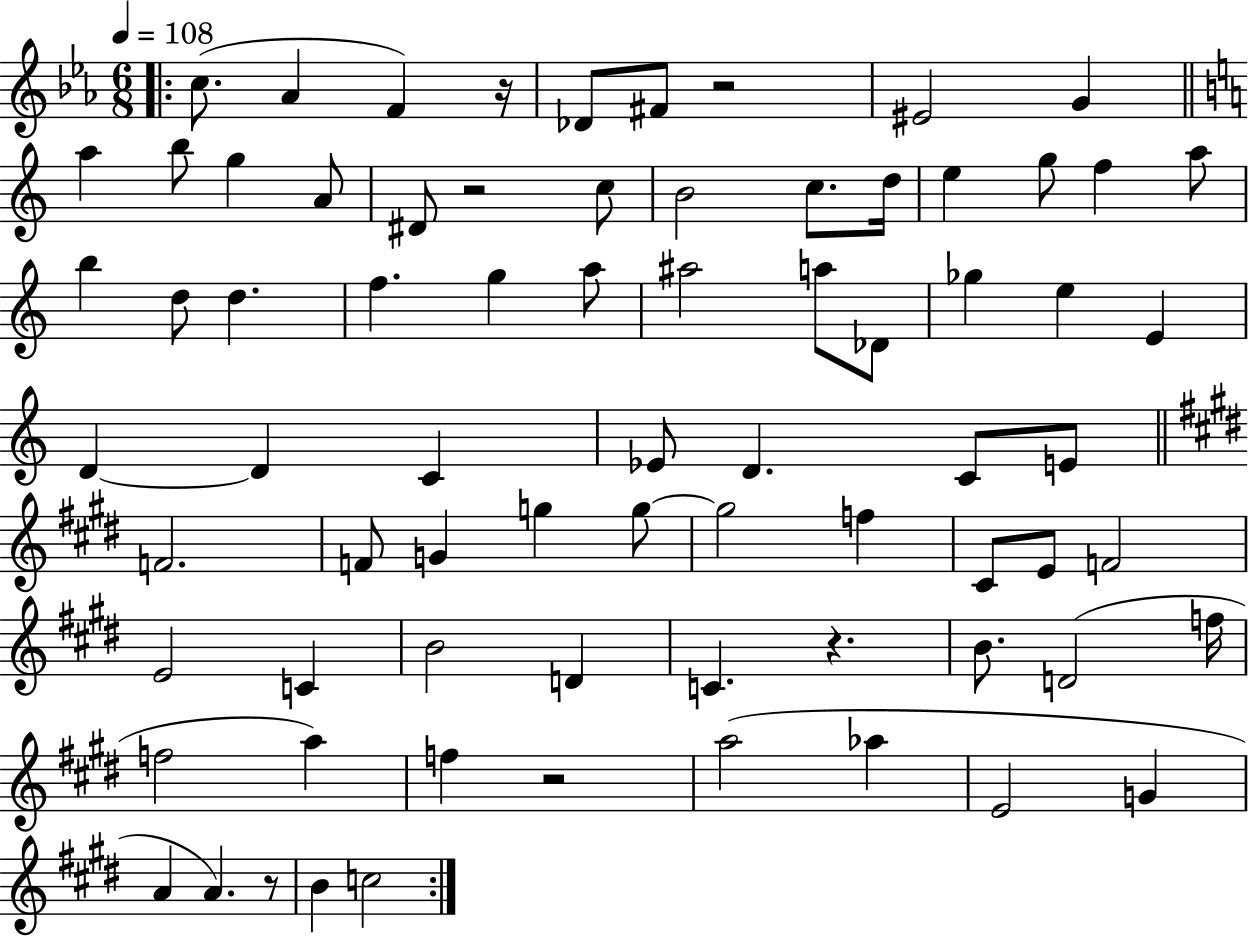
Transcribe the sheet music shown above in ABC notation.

X:1
T:
M:6/8
L:1/8
Q:1/4=108
K:Eb
|: (c3/2 A2 F2) z/2 | _D ^F z4 | ^E4 G2 ||
K:Am
a2 b g2 A | ^D z4 c | B4 c3/2 d/2 | e2 g f2 a |
b2 d d3 | f3 g2 a | ^a4 =a _D | _g2 e2 E2 |
D2- D2 C2 | _E D3 C =E ||
K:E
=F6 | =F =G2 =g2 =g- | =g4 =f2 | C E =F4 |
E4 =C2 | B4 =D2 | =C3 z3 | B3/2 (=D4 =f/2 |
=f4 a2) | =f2 z4 | (a4 _a2 | E4 =G2 |
A2 A3) z | B2 =c4 :|